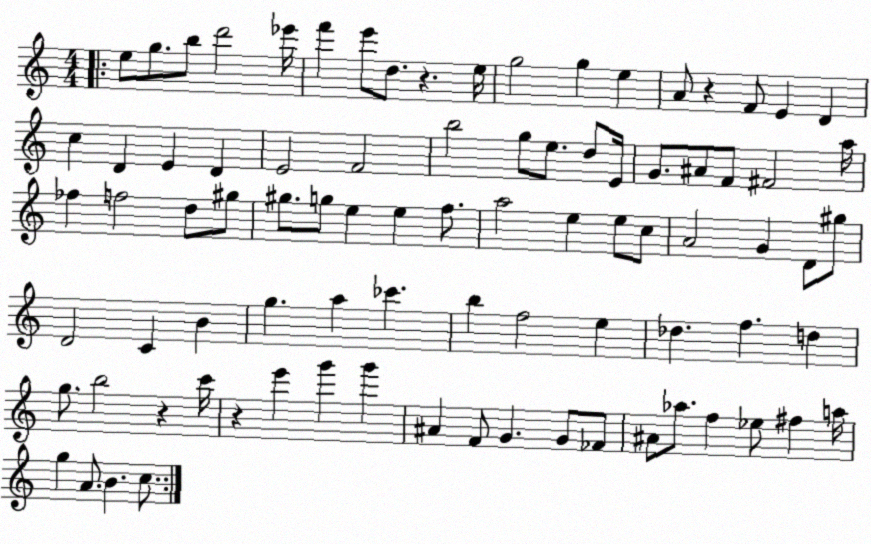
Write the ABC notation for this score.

X:1
T:
M:4/4
L:1/8
K:C
|: e g3/2 b d'4 _e'/2 | f'2 e' d3/2 z3 e/2 | g4 g2 e2 | A z2 F E2 D2 |
c2 D2 E2 D2 | E4 F4 | b4 g e3/2 d E/2 | G3/2 ^A F ^F4 =a/2 |
_f2 =f4 d ^g | ^g3/2 =g e2 e2 f3/2 | a4 e2 e c | A4 G2 D ^g |
D4 C2 B2 | g3 a2 _c'3 | b2 f4 e2 | _d3 f3 =d2 |
g3/2 b4 z2 c'/2 | z2 e'2 g'2 g'2 | ^A2 F G3 G _F | ^A _a3/2 f2 _e ^f2 =a/2 |
g2 A3/2 B3 c3/2 :|